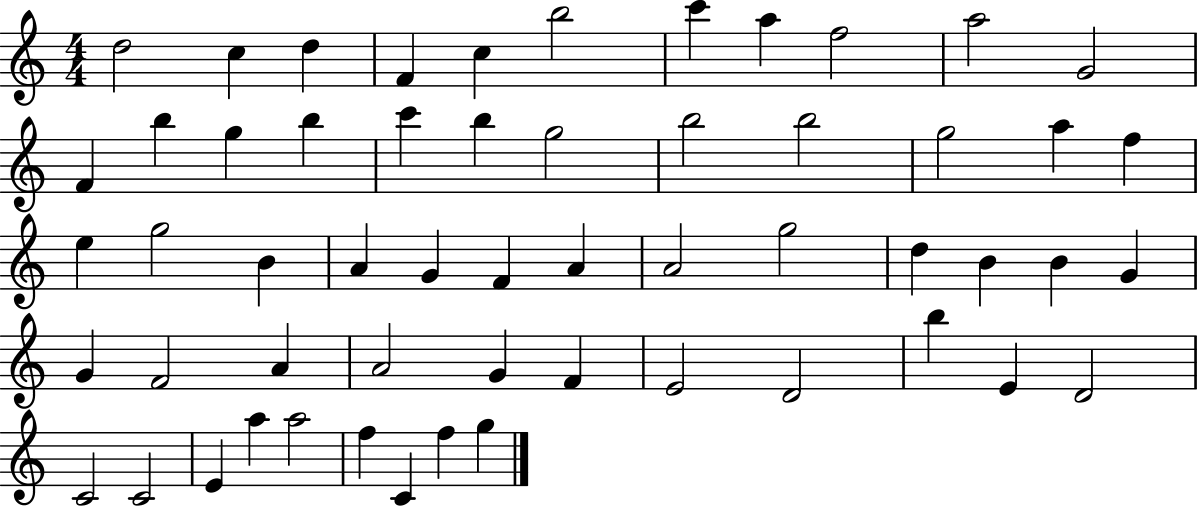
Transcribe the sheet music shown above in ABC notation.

X:1
T:
M:4/4
L:1/8
K:C
d4 c2 d2 | F2 c2 b4 | c'2 a2 f4 | a4 G4 |
F2 b2 g2 b2 | c'2 b2 g4 | b4 b4 | g4 a2 f2 |
e2 g4 B2 | A2 G2 F2 A2 | A4 g4 | d2 B2 B2 G2 |
G2 F4 A2 | A4 G2 F2 | E4 D4 | b2 E2 D4 |
C4 C4 | E2 a2 a4 | f2 C2 f2 g2 |]